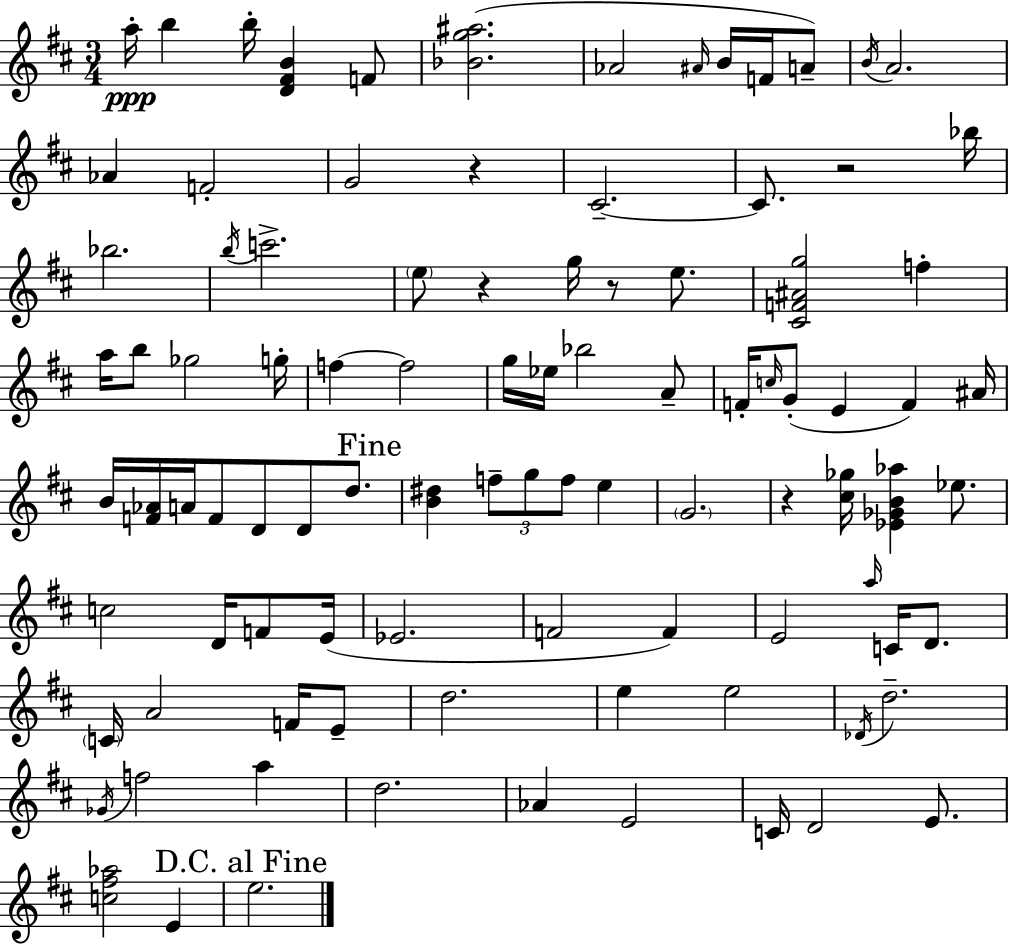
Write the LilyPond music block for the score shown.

{
  \clef treble
  \numericTimeSignature
  \time 3/4
  \key d \major
  a''16-.\ppp b''4 b''16-. <d' fis' b'>4 f'8 | <bes' g'' ais''>2.( | aes'2 \grace { ais'16 } b'16 f'16 a'8--) | \acciaccatura { b'16 } a'2. | \break aes'4 f'2-. | g'2 r4 | cis'2.--~ | cis'8. r2 bes''16 | \break bes''2. | \acciaccatura { b''16 } c'''2.-> | \parenthesize e''8 r4 g''16 r8 e''8. | <cis' f' ais' g''>2 f''4-. | \break a''16 b''8 ges''2 g''16-. | f''4~ f''2 | g''16 ees''16 bes''2 a'8-- | f'16-. \grace { c''16 }( g'8-. e'4 f'4) ais'16 | \break b'16 <f' aes'>16 a'16 f'8 d'8 d'8 d''8. | \once \override Score.RehearsalMark.break-visibility = #begin-of-line-invisible \once \override Score.RehearsalMark.self-alignment-X = #RIGHT \mark "Fine" <b' dis''>4 \tuplet 3/2 { f''8-- g''8 f''8 } e''4 | \parenthesize g'2. | r4 <cis'' ges''>16 <ees' ges' b' aes''>4 ees''8. | \break c''2 d'16 f'8 e'16( | ees'2. | f'2 f'4) | e'2 \grace { a''16 } c'16 d'8. | \break \parenthesize c'16 a'2 f'16 e'8-- | d''2. | e''4 e''2 | \acciaccatura { des'16 } d''2.-- | \break \acciaccatura { ges'16 } f''2 a''4 | d''2. | aes'4 e'2 | c'16 d'2 e'8. | \break <c'' fis'' aes''>2 e'4 | e''2. | \once \override Score.RehearsalMark.break-visibility = #begin-of-line-invisible \once \override Score.RehearsalMark.self-alignment-X = #RIGHT \mark "D.C. al Fine" \bar "|."
}